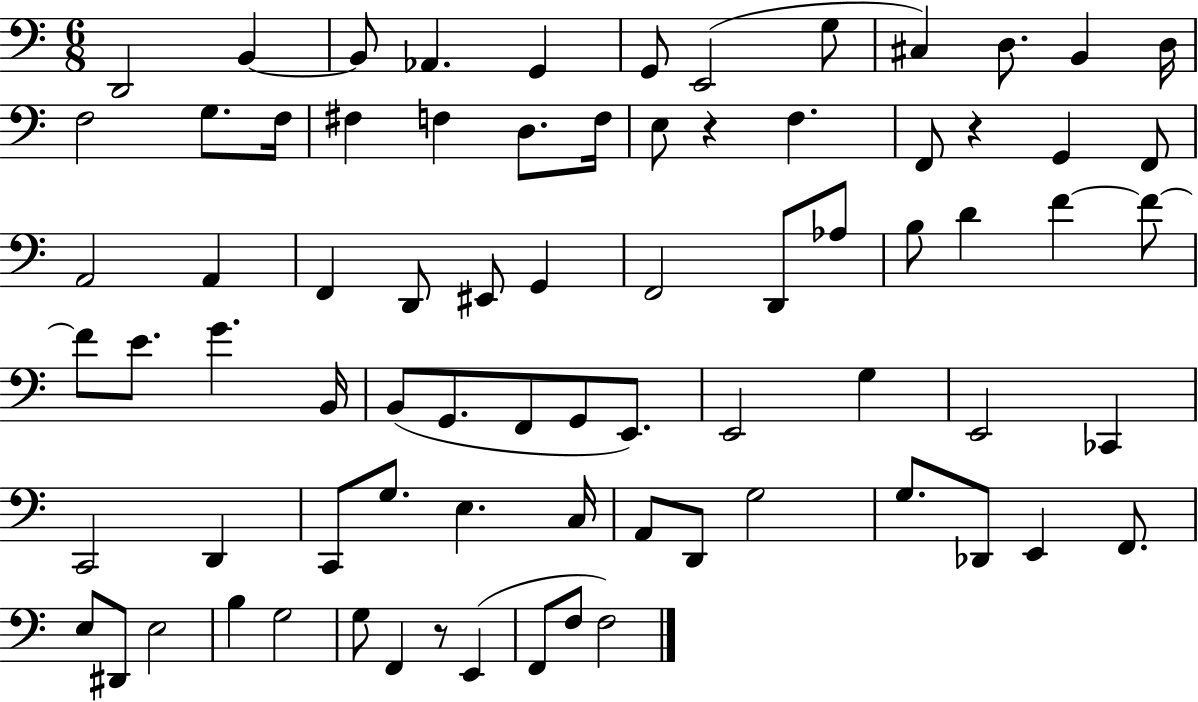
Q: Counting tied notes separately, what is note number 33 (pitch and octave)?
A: Ab3